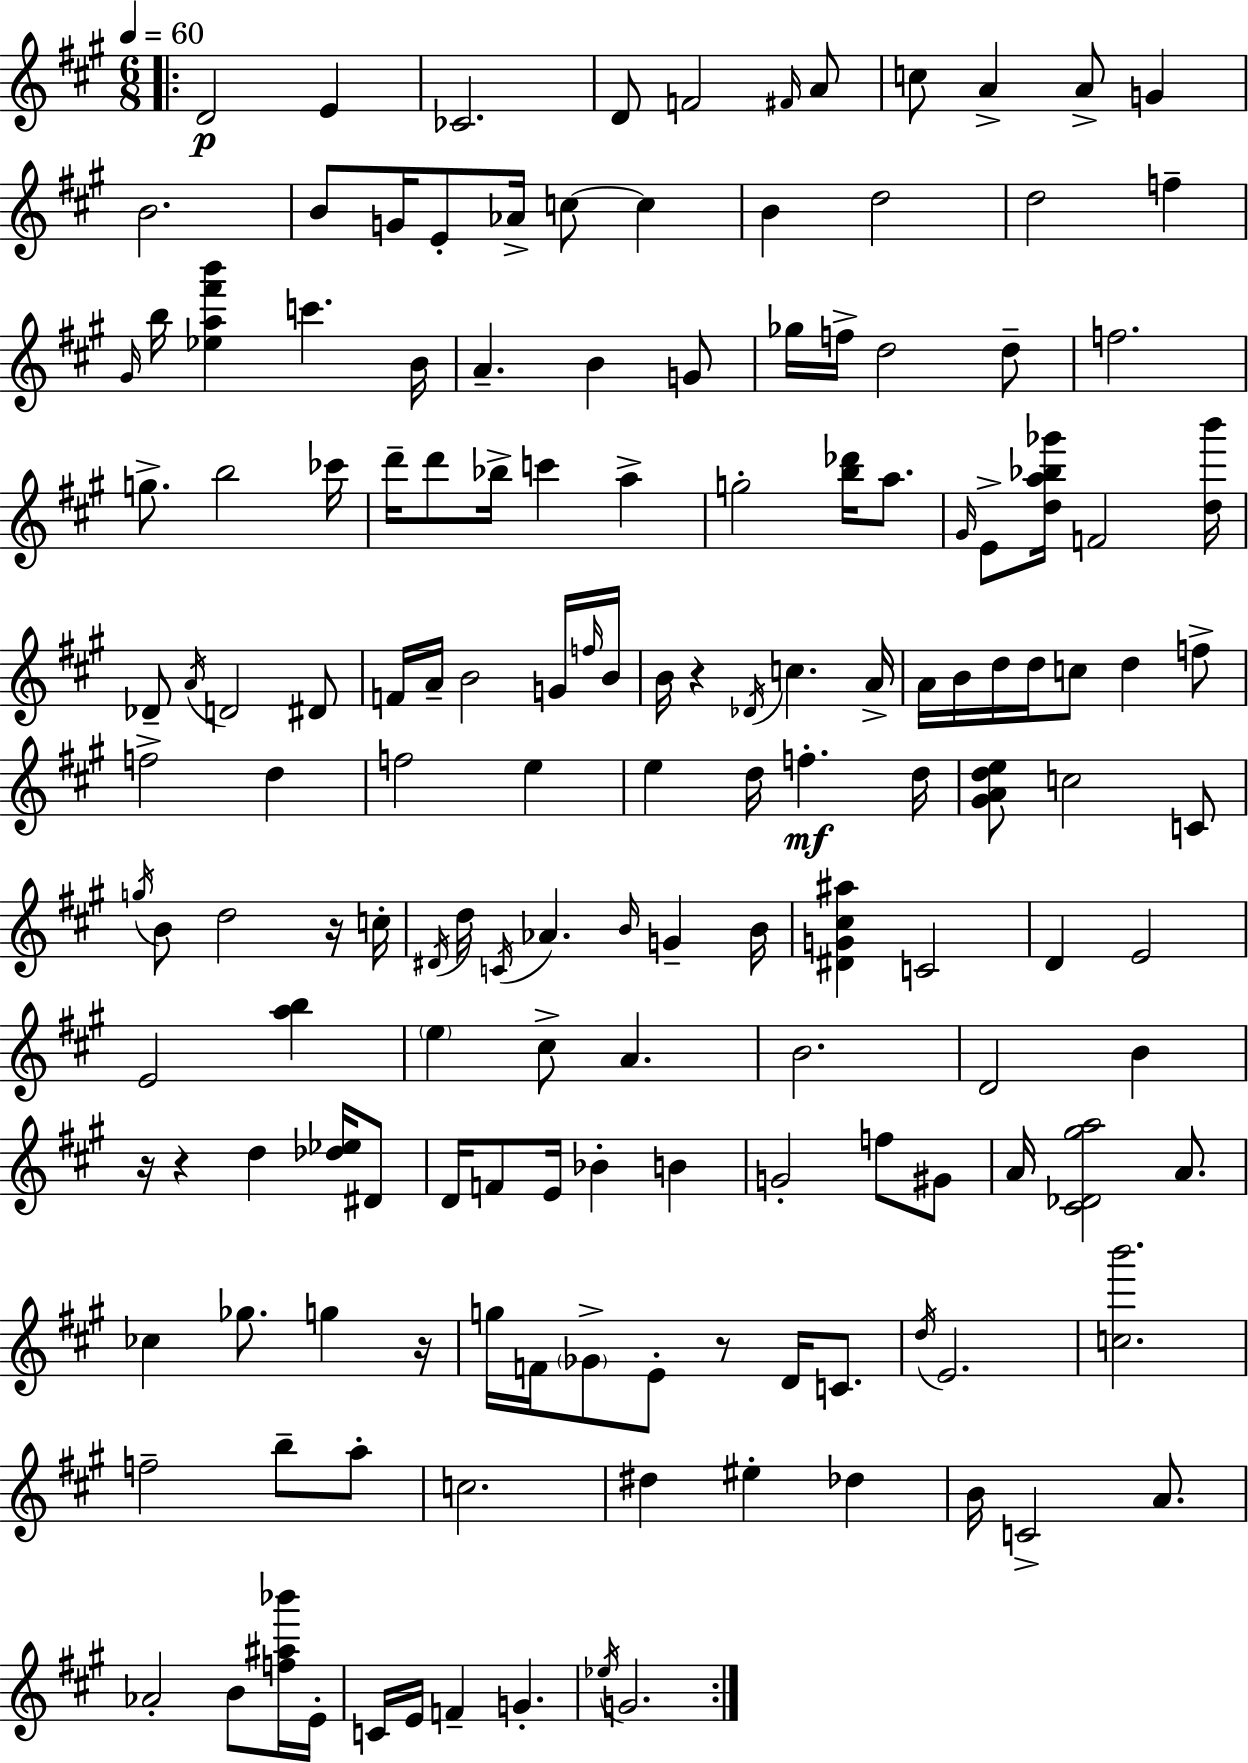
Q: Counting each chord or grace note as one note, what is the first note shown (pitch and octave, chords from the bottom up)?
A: D4